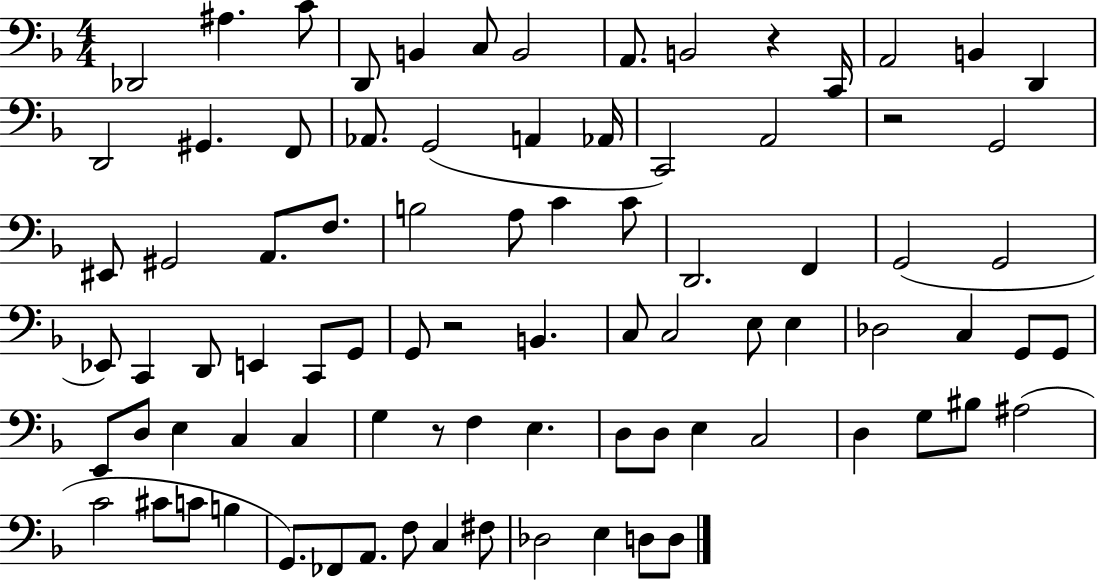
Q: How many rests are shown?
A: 4